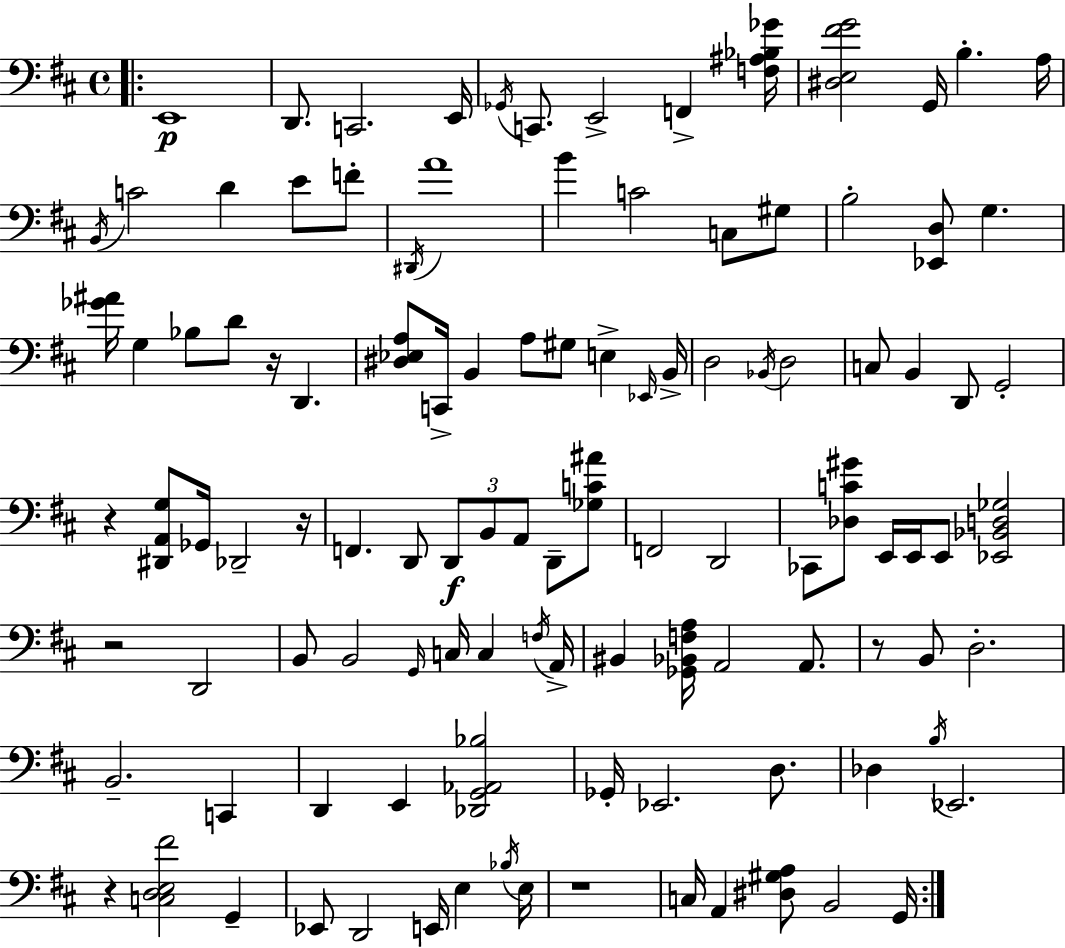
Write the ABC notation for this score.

X:1
T:
M:C
L:1/8
K:D clef=bass
|: !p!E,,8 | D,,3/2 =C,,6 E,,/2 | {/_G,,/2} =C,,3/2 !accent!E,,4 !accent!=F,,2 [=F,^A,_B,_G]/2 | [^D,E,FG]4 G,,/2 .B,3 A,/2 |
{/B,,/2} =C4 D2 E .=F | {/^D,,/2} A8 | B2 =C4 =C, ^G, | .B,4 [_E,,D,] G,3 |
[_G^A]/2 =G,2 _B, D z/2 D,,3 | [^D,_E,A,] !accent!=C,,/2 B,,2 A, ^G, !accent!=E,2 {_E,,/2} !accent!B,,/2 | D,4 {/_B,,/2} D,4 | =C, B,,2 D,, .G,,4 |
z2 [^D,,A,,G,] _G,,/2 !tenuto!_D,,4 z/2 | =F,,3 D,, (3!f!D,, B,, A,, !tenuto!D,, [_G,=C^A] | =F,,4 D,,4 | _C,, [_D,=C^G] E,,/2 E,,/2 E,, [_E,,_B,,=D,_G,]4 |
z4 D,,4 | B,, B,,4 {G,,/2} =C,/2 =C,2 {/=F,/2} !accent!A,,/2 | ^B,,2 [_G,,_B,,=F,A,]/2 A,,4 A,,3/2 | z B,, .D,6 |
!tenuto!B,,6 =C,,2 | D,,2 E,,2 [_D,,G,,_A,,_B,]4 | ._G,,/2 _E,,6 D,3/2 | _D,2 {/B,/2} _E,,6 |
z2 [=C,D,E,F]4 !tenuto!G,,2 | _E,, D,,4 =E,,/2 =E,2 {/_B,/2} =E,/2 | z8 | =C,/2 A,,2 [^D,^G,A,] B,,4 =G,,/2 :|